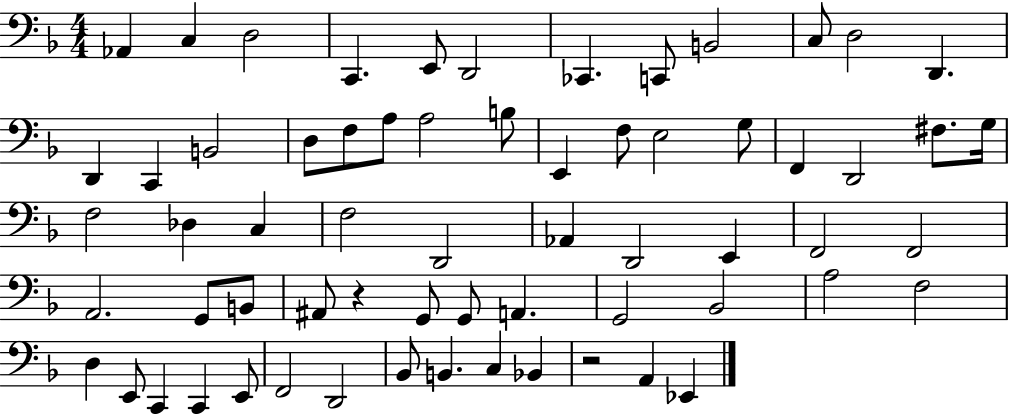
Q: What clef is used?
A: bass